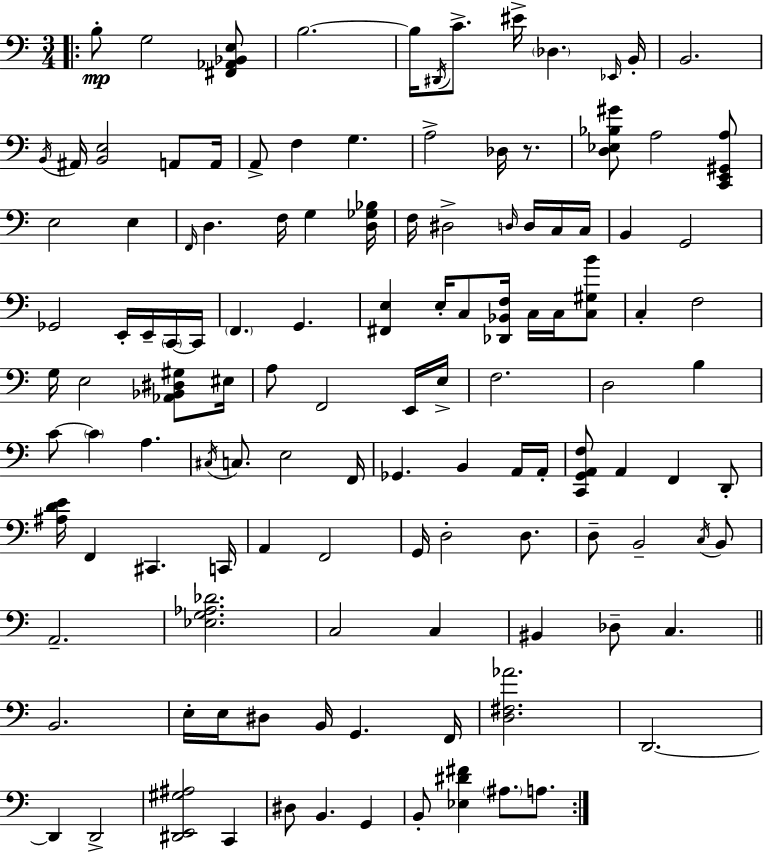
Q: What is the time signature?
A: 3/4